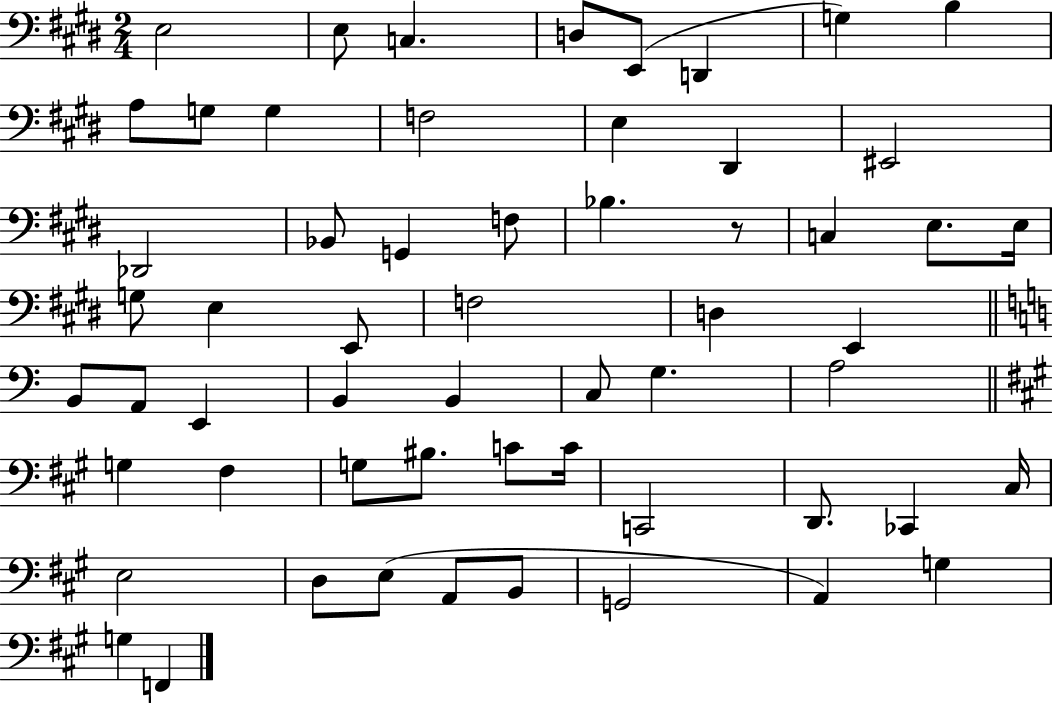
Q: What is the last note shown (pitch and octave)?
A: F2